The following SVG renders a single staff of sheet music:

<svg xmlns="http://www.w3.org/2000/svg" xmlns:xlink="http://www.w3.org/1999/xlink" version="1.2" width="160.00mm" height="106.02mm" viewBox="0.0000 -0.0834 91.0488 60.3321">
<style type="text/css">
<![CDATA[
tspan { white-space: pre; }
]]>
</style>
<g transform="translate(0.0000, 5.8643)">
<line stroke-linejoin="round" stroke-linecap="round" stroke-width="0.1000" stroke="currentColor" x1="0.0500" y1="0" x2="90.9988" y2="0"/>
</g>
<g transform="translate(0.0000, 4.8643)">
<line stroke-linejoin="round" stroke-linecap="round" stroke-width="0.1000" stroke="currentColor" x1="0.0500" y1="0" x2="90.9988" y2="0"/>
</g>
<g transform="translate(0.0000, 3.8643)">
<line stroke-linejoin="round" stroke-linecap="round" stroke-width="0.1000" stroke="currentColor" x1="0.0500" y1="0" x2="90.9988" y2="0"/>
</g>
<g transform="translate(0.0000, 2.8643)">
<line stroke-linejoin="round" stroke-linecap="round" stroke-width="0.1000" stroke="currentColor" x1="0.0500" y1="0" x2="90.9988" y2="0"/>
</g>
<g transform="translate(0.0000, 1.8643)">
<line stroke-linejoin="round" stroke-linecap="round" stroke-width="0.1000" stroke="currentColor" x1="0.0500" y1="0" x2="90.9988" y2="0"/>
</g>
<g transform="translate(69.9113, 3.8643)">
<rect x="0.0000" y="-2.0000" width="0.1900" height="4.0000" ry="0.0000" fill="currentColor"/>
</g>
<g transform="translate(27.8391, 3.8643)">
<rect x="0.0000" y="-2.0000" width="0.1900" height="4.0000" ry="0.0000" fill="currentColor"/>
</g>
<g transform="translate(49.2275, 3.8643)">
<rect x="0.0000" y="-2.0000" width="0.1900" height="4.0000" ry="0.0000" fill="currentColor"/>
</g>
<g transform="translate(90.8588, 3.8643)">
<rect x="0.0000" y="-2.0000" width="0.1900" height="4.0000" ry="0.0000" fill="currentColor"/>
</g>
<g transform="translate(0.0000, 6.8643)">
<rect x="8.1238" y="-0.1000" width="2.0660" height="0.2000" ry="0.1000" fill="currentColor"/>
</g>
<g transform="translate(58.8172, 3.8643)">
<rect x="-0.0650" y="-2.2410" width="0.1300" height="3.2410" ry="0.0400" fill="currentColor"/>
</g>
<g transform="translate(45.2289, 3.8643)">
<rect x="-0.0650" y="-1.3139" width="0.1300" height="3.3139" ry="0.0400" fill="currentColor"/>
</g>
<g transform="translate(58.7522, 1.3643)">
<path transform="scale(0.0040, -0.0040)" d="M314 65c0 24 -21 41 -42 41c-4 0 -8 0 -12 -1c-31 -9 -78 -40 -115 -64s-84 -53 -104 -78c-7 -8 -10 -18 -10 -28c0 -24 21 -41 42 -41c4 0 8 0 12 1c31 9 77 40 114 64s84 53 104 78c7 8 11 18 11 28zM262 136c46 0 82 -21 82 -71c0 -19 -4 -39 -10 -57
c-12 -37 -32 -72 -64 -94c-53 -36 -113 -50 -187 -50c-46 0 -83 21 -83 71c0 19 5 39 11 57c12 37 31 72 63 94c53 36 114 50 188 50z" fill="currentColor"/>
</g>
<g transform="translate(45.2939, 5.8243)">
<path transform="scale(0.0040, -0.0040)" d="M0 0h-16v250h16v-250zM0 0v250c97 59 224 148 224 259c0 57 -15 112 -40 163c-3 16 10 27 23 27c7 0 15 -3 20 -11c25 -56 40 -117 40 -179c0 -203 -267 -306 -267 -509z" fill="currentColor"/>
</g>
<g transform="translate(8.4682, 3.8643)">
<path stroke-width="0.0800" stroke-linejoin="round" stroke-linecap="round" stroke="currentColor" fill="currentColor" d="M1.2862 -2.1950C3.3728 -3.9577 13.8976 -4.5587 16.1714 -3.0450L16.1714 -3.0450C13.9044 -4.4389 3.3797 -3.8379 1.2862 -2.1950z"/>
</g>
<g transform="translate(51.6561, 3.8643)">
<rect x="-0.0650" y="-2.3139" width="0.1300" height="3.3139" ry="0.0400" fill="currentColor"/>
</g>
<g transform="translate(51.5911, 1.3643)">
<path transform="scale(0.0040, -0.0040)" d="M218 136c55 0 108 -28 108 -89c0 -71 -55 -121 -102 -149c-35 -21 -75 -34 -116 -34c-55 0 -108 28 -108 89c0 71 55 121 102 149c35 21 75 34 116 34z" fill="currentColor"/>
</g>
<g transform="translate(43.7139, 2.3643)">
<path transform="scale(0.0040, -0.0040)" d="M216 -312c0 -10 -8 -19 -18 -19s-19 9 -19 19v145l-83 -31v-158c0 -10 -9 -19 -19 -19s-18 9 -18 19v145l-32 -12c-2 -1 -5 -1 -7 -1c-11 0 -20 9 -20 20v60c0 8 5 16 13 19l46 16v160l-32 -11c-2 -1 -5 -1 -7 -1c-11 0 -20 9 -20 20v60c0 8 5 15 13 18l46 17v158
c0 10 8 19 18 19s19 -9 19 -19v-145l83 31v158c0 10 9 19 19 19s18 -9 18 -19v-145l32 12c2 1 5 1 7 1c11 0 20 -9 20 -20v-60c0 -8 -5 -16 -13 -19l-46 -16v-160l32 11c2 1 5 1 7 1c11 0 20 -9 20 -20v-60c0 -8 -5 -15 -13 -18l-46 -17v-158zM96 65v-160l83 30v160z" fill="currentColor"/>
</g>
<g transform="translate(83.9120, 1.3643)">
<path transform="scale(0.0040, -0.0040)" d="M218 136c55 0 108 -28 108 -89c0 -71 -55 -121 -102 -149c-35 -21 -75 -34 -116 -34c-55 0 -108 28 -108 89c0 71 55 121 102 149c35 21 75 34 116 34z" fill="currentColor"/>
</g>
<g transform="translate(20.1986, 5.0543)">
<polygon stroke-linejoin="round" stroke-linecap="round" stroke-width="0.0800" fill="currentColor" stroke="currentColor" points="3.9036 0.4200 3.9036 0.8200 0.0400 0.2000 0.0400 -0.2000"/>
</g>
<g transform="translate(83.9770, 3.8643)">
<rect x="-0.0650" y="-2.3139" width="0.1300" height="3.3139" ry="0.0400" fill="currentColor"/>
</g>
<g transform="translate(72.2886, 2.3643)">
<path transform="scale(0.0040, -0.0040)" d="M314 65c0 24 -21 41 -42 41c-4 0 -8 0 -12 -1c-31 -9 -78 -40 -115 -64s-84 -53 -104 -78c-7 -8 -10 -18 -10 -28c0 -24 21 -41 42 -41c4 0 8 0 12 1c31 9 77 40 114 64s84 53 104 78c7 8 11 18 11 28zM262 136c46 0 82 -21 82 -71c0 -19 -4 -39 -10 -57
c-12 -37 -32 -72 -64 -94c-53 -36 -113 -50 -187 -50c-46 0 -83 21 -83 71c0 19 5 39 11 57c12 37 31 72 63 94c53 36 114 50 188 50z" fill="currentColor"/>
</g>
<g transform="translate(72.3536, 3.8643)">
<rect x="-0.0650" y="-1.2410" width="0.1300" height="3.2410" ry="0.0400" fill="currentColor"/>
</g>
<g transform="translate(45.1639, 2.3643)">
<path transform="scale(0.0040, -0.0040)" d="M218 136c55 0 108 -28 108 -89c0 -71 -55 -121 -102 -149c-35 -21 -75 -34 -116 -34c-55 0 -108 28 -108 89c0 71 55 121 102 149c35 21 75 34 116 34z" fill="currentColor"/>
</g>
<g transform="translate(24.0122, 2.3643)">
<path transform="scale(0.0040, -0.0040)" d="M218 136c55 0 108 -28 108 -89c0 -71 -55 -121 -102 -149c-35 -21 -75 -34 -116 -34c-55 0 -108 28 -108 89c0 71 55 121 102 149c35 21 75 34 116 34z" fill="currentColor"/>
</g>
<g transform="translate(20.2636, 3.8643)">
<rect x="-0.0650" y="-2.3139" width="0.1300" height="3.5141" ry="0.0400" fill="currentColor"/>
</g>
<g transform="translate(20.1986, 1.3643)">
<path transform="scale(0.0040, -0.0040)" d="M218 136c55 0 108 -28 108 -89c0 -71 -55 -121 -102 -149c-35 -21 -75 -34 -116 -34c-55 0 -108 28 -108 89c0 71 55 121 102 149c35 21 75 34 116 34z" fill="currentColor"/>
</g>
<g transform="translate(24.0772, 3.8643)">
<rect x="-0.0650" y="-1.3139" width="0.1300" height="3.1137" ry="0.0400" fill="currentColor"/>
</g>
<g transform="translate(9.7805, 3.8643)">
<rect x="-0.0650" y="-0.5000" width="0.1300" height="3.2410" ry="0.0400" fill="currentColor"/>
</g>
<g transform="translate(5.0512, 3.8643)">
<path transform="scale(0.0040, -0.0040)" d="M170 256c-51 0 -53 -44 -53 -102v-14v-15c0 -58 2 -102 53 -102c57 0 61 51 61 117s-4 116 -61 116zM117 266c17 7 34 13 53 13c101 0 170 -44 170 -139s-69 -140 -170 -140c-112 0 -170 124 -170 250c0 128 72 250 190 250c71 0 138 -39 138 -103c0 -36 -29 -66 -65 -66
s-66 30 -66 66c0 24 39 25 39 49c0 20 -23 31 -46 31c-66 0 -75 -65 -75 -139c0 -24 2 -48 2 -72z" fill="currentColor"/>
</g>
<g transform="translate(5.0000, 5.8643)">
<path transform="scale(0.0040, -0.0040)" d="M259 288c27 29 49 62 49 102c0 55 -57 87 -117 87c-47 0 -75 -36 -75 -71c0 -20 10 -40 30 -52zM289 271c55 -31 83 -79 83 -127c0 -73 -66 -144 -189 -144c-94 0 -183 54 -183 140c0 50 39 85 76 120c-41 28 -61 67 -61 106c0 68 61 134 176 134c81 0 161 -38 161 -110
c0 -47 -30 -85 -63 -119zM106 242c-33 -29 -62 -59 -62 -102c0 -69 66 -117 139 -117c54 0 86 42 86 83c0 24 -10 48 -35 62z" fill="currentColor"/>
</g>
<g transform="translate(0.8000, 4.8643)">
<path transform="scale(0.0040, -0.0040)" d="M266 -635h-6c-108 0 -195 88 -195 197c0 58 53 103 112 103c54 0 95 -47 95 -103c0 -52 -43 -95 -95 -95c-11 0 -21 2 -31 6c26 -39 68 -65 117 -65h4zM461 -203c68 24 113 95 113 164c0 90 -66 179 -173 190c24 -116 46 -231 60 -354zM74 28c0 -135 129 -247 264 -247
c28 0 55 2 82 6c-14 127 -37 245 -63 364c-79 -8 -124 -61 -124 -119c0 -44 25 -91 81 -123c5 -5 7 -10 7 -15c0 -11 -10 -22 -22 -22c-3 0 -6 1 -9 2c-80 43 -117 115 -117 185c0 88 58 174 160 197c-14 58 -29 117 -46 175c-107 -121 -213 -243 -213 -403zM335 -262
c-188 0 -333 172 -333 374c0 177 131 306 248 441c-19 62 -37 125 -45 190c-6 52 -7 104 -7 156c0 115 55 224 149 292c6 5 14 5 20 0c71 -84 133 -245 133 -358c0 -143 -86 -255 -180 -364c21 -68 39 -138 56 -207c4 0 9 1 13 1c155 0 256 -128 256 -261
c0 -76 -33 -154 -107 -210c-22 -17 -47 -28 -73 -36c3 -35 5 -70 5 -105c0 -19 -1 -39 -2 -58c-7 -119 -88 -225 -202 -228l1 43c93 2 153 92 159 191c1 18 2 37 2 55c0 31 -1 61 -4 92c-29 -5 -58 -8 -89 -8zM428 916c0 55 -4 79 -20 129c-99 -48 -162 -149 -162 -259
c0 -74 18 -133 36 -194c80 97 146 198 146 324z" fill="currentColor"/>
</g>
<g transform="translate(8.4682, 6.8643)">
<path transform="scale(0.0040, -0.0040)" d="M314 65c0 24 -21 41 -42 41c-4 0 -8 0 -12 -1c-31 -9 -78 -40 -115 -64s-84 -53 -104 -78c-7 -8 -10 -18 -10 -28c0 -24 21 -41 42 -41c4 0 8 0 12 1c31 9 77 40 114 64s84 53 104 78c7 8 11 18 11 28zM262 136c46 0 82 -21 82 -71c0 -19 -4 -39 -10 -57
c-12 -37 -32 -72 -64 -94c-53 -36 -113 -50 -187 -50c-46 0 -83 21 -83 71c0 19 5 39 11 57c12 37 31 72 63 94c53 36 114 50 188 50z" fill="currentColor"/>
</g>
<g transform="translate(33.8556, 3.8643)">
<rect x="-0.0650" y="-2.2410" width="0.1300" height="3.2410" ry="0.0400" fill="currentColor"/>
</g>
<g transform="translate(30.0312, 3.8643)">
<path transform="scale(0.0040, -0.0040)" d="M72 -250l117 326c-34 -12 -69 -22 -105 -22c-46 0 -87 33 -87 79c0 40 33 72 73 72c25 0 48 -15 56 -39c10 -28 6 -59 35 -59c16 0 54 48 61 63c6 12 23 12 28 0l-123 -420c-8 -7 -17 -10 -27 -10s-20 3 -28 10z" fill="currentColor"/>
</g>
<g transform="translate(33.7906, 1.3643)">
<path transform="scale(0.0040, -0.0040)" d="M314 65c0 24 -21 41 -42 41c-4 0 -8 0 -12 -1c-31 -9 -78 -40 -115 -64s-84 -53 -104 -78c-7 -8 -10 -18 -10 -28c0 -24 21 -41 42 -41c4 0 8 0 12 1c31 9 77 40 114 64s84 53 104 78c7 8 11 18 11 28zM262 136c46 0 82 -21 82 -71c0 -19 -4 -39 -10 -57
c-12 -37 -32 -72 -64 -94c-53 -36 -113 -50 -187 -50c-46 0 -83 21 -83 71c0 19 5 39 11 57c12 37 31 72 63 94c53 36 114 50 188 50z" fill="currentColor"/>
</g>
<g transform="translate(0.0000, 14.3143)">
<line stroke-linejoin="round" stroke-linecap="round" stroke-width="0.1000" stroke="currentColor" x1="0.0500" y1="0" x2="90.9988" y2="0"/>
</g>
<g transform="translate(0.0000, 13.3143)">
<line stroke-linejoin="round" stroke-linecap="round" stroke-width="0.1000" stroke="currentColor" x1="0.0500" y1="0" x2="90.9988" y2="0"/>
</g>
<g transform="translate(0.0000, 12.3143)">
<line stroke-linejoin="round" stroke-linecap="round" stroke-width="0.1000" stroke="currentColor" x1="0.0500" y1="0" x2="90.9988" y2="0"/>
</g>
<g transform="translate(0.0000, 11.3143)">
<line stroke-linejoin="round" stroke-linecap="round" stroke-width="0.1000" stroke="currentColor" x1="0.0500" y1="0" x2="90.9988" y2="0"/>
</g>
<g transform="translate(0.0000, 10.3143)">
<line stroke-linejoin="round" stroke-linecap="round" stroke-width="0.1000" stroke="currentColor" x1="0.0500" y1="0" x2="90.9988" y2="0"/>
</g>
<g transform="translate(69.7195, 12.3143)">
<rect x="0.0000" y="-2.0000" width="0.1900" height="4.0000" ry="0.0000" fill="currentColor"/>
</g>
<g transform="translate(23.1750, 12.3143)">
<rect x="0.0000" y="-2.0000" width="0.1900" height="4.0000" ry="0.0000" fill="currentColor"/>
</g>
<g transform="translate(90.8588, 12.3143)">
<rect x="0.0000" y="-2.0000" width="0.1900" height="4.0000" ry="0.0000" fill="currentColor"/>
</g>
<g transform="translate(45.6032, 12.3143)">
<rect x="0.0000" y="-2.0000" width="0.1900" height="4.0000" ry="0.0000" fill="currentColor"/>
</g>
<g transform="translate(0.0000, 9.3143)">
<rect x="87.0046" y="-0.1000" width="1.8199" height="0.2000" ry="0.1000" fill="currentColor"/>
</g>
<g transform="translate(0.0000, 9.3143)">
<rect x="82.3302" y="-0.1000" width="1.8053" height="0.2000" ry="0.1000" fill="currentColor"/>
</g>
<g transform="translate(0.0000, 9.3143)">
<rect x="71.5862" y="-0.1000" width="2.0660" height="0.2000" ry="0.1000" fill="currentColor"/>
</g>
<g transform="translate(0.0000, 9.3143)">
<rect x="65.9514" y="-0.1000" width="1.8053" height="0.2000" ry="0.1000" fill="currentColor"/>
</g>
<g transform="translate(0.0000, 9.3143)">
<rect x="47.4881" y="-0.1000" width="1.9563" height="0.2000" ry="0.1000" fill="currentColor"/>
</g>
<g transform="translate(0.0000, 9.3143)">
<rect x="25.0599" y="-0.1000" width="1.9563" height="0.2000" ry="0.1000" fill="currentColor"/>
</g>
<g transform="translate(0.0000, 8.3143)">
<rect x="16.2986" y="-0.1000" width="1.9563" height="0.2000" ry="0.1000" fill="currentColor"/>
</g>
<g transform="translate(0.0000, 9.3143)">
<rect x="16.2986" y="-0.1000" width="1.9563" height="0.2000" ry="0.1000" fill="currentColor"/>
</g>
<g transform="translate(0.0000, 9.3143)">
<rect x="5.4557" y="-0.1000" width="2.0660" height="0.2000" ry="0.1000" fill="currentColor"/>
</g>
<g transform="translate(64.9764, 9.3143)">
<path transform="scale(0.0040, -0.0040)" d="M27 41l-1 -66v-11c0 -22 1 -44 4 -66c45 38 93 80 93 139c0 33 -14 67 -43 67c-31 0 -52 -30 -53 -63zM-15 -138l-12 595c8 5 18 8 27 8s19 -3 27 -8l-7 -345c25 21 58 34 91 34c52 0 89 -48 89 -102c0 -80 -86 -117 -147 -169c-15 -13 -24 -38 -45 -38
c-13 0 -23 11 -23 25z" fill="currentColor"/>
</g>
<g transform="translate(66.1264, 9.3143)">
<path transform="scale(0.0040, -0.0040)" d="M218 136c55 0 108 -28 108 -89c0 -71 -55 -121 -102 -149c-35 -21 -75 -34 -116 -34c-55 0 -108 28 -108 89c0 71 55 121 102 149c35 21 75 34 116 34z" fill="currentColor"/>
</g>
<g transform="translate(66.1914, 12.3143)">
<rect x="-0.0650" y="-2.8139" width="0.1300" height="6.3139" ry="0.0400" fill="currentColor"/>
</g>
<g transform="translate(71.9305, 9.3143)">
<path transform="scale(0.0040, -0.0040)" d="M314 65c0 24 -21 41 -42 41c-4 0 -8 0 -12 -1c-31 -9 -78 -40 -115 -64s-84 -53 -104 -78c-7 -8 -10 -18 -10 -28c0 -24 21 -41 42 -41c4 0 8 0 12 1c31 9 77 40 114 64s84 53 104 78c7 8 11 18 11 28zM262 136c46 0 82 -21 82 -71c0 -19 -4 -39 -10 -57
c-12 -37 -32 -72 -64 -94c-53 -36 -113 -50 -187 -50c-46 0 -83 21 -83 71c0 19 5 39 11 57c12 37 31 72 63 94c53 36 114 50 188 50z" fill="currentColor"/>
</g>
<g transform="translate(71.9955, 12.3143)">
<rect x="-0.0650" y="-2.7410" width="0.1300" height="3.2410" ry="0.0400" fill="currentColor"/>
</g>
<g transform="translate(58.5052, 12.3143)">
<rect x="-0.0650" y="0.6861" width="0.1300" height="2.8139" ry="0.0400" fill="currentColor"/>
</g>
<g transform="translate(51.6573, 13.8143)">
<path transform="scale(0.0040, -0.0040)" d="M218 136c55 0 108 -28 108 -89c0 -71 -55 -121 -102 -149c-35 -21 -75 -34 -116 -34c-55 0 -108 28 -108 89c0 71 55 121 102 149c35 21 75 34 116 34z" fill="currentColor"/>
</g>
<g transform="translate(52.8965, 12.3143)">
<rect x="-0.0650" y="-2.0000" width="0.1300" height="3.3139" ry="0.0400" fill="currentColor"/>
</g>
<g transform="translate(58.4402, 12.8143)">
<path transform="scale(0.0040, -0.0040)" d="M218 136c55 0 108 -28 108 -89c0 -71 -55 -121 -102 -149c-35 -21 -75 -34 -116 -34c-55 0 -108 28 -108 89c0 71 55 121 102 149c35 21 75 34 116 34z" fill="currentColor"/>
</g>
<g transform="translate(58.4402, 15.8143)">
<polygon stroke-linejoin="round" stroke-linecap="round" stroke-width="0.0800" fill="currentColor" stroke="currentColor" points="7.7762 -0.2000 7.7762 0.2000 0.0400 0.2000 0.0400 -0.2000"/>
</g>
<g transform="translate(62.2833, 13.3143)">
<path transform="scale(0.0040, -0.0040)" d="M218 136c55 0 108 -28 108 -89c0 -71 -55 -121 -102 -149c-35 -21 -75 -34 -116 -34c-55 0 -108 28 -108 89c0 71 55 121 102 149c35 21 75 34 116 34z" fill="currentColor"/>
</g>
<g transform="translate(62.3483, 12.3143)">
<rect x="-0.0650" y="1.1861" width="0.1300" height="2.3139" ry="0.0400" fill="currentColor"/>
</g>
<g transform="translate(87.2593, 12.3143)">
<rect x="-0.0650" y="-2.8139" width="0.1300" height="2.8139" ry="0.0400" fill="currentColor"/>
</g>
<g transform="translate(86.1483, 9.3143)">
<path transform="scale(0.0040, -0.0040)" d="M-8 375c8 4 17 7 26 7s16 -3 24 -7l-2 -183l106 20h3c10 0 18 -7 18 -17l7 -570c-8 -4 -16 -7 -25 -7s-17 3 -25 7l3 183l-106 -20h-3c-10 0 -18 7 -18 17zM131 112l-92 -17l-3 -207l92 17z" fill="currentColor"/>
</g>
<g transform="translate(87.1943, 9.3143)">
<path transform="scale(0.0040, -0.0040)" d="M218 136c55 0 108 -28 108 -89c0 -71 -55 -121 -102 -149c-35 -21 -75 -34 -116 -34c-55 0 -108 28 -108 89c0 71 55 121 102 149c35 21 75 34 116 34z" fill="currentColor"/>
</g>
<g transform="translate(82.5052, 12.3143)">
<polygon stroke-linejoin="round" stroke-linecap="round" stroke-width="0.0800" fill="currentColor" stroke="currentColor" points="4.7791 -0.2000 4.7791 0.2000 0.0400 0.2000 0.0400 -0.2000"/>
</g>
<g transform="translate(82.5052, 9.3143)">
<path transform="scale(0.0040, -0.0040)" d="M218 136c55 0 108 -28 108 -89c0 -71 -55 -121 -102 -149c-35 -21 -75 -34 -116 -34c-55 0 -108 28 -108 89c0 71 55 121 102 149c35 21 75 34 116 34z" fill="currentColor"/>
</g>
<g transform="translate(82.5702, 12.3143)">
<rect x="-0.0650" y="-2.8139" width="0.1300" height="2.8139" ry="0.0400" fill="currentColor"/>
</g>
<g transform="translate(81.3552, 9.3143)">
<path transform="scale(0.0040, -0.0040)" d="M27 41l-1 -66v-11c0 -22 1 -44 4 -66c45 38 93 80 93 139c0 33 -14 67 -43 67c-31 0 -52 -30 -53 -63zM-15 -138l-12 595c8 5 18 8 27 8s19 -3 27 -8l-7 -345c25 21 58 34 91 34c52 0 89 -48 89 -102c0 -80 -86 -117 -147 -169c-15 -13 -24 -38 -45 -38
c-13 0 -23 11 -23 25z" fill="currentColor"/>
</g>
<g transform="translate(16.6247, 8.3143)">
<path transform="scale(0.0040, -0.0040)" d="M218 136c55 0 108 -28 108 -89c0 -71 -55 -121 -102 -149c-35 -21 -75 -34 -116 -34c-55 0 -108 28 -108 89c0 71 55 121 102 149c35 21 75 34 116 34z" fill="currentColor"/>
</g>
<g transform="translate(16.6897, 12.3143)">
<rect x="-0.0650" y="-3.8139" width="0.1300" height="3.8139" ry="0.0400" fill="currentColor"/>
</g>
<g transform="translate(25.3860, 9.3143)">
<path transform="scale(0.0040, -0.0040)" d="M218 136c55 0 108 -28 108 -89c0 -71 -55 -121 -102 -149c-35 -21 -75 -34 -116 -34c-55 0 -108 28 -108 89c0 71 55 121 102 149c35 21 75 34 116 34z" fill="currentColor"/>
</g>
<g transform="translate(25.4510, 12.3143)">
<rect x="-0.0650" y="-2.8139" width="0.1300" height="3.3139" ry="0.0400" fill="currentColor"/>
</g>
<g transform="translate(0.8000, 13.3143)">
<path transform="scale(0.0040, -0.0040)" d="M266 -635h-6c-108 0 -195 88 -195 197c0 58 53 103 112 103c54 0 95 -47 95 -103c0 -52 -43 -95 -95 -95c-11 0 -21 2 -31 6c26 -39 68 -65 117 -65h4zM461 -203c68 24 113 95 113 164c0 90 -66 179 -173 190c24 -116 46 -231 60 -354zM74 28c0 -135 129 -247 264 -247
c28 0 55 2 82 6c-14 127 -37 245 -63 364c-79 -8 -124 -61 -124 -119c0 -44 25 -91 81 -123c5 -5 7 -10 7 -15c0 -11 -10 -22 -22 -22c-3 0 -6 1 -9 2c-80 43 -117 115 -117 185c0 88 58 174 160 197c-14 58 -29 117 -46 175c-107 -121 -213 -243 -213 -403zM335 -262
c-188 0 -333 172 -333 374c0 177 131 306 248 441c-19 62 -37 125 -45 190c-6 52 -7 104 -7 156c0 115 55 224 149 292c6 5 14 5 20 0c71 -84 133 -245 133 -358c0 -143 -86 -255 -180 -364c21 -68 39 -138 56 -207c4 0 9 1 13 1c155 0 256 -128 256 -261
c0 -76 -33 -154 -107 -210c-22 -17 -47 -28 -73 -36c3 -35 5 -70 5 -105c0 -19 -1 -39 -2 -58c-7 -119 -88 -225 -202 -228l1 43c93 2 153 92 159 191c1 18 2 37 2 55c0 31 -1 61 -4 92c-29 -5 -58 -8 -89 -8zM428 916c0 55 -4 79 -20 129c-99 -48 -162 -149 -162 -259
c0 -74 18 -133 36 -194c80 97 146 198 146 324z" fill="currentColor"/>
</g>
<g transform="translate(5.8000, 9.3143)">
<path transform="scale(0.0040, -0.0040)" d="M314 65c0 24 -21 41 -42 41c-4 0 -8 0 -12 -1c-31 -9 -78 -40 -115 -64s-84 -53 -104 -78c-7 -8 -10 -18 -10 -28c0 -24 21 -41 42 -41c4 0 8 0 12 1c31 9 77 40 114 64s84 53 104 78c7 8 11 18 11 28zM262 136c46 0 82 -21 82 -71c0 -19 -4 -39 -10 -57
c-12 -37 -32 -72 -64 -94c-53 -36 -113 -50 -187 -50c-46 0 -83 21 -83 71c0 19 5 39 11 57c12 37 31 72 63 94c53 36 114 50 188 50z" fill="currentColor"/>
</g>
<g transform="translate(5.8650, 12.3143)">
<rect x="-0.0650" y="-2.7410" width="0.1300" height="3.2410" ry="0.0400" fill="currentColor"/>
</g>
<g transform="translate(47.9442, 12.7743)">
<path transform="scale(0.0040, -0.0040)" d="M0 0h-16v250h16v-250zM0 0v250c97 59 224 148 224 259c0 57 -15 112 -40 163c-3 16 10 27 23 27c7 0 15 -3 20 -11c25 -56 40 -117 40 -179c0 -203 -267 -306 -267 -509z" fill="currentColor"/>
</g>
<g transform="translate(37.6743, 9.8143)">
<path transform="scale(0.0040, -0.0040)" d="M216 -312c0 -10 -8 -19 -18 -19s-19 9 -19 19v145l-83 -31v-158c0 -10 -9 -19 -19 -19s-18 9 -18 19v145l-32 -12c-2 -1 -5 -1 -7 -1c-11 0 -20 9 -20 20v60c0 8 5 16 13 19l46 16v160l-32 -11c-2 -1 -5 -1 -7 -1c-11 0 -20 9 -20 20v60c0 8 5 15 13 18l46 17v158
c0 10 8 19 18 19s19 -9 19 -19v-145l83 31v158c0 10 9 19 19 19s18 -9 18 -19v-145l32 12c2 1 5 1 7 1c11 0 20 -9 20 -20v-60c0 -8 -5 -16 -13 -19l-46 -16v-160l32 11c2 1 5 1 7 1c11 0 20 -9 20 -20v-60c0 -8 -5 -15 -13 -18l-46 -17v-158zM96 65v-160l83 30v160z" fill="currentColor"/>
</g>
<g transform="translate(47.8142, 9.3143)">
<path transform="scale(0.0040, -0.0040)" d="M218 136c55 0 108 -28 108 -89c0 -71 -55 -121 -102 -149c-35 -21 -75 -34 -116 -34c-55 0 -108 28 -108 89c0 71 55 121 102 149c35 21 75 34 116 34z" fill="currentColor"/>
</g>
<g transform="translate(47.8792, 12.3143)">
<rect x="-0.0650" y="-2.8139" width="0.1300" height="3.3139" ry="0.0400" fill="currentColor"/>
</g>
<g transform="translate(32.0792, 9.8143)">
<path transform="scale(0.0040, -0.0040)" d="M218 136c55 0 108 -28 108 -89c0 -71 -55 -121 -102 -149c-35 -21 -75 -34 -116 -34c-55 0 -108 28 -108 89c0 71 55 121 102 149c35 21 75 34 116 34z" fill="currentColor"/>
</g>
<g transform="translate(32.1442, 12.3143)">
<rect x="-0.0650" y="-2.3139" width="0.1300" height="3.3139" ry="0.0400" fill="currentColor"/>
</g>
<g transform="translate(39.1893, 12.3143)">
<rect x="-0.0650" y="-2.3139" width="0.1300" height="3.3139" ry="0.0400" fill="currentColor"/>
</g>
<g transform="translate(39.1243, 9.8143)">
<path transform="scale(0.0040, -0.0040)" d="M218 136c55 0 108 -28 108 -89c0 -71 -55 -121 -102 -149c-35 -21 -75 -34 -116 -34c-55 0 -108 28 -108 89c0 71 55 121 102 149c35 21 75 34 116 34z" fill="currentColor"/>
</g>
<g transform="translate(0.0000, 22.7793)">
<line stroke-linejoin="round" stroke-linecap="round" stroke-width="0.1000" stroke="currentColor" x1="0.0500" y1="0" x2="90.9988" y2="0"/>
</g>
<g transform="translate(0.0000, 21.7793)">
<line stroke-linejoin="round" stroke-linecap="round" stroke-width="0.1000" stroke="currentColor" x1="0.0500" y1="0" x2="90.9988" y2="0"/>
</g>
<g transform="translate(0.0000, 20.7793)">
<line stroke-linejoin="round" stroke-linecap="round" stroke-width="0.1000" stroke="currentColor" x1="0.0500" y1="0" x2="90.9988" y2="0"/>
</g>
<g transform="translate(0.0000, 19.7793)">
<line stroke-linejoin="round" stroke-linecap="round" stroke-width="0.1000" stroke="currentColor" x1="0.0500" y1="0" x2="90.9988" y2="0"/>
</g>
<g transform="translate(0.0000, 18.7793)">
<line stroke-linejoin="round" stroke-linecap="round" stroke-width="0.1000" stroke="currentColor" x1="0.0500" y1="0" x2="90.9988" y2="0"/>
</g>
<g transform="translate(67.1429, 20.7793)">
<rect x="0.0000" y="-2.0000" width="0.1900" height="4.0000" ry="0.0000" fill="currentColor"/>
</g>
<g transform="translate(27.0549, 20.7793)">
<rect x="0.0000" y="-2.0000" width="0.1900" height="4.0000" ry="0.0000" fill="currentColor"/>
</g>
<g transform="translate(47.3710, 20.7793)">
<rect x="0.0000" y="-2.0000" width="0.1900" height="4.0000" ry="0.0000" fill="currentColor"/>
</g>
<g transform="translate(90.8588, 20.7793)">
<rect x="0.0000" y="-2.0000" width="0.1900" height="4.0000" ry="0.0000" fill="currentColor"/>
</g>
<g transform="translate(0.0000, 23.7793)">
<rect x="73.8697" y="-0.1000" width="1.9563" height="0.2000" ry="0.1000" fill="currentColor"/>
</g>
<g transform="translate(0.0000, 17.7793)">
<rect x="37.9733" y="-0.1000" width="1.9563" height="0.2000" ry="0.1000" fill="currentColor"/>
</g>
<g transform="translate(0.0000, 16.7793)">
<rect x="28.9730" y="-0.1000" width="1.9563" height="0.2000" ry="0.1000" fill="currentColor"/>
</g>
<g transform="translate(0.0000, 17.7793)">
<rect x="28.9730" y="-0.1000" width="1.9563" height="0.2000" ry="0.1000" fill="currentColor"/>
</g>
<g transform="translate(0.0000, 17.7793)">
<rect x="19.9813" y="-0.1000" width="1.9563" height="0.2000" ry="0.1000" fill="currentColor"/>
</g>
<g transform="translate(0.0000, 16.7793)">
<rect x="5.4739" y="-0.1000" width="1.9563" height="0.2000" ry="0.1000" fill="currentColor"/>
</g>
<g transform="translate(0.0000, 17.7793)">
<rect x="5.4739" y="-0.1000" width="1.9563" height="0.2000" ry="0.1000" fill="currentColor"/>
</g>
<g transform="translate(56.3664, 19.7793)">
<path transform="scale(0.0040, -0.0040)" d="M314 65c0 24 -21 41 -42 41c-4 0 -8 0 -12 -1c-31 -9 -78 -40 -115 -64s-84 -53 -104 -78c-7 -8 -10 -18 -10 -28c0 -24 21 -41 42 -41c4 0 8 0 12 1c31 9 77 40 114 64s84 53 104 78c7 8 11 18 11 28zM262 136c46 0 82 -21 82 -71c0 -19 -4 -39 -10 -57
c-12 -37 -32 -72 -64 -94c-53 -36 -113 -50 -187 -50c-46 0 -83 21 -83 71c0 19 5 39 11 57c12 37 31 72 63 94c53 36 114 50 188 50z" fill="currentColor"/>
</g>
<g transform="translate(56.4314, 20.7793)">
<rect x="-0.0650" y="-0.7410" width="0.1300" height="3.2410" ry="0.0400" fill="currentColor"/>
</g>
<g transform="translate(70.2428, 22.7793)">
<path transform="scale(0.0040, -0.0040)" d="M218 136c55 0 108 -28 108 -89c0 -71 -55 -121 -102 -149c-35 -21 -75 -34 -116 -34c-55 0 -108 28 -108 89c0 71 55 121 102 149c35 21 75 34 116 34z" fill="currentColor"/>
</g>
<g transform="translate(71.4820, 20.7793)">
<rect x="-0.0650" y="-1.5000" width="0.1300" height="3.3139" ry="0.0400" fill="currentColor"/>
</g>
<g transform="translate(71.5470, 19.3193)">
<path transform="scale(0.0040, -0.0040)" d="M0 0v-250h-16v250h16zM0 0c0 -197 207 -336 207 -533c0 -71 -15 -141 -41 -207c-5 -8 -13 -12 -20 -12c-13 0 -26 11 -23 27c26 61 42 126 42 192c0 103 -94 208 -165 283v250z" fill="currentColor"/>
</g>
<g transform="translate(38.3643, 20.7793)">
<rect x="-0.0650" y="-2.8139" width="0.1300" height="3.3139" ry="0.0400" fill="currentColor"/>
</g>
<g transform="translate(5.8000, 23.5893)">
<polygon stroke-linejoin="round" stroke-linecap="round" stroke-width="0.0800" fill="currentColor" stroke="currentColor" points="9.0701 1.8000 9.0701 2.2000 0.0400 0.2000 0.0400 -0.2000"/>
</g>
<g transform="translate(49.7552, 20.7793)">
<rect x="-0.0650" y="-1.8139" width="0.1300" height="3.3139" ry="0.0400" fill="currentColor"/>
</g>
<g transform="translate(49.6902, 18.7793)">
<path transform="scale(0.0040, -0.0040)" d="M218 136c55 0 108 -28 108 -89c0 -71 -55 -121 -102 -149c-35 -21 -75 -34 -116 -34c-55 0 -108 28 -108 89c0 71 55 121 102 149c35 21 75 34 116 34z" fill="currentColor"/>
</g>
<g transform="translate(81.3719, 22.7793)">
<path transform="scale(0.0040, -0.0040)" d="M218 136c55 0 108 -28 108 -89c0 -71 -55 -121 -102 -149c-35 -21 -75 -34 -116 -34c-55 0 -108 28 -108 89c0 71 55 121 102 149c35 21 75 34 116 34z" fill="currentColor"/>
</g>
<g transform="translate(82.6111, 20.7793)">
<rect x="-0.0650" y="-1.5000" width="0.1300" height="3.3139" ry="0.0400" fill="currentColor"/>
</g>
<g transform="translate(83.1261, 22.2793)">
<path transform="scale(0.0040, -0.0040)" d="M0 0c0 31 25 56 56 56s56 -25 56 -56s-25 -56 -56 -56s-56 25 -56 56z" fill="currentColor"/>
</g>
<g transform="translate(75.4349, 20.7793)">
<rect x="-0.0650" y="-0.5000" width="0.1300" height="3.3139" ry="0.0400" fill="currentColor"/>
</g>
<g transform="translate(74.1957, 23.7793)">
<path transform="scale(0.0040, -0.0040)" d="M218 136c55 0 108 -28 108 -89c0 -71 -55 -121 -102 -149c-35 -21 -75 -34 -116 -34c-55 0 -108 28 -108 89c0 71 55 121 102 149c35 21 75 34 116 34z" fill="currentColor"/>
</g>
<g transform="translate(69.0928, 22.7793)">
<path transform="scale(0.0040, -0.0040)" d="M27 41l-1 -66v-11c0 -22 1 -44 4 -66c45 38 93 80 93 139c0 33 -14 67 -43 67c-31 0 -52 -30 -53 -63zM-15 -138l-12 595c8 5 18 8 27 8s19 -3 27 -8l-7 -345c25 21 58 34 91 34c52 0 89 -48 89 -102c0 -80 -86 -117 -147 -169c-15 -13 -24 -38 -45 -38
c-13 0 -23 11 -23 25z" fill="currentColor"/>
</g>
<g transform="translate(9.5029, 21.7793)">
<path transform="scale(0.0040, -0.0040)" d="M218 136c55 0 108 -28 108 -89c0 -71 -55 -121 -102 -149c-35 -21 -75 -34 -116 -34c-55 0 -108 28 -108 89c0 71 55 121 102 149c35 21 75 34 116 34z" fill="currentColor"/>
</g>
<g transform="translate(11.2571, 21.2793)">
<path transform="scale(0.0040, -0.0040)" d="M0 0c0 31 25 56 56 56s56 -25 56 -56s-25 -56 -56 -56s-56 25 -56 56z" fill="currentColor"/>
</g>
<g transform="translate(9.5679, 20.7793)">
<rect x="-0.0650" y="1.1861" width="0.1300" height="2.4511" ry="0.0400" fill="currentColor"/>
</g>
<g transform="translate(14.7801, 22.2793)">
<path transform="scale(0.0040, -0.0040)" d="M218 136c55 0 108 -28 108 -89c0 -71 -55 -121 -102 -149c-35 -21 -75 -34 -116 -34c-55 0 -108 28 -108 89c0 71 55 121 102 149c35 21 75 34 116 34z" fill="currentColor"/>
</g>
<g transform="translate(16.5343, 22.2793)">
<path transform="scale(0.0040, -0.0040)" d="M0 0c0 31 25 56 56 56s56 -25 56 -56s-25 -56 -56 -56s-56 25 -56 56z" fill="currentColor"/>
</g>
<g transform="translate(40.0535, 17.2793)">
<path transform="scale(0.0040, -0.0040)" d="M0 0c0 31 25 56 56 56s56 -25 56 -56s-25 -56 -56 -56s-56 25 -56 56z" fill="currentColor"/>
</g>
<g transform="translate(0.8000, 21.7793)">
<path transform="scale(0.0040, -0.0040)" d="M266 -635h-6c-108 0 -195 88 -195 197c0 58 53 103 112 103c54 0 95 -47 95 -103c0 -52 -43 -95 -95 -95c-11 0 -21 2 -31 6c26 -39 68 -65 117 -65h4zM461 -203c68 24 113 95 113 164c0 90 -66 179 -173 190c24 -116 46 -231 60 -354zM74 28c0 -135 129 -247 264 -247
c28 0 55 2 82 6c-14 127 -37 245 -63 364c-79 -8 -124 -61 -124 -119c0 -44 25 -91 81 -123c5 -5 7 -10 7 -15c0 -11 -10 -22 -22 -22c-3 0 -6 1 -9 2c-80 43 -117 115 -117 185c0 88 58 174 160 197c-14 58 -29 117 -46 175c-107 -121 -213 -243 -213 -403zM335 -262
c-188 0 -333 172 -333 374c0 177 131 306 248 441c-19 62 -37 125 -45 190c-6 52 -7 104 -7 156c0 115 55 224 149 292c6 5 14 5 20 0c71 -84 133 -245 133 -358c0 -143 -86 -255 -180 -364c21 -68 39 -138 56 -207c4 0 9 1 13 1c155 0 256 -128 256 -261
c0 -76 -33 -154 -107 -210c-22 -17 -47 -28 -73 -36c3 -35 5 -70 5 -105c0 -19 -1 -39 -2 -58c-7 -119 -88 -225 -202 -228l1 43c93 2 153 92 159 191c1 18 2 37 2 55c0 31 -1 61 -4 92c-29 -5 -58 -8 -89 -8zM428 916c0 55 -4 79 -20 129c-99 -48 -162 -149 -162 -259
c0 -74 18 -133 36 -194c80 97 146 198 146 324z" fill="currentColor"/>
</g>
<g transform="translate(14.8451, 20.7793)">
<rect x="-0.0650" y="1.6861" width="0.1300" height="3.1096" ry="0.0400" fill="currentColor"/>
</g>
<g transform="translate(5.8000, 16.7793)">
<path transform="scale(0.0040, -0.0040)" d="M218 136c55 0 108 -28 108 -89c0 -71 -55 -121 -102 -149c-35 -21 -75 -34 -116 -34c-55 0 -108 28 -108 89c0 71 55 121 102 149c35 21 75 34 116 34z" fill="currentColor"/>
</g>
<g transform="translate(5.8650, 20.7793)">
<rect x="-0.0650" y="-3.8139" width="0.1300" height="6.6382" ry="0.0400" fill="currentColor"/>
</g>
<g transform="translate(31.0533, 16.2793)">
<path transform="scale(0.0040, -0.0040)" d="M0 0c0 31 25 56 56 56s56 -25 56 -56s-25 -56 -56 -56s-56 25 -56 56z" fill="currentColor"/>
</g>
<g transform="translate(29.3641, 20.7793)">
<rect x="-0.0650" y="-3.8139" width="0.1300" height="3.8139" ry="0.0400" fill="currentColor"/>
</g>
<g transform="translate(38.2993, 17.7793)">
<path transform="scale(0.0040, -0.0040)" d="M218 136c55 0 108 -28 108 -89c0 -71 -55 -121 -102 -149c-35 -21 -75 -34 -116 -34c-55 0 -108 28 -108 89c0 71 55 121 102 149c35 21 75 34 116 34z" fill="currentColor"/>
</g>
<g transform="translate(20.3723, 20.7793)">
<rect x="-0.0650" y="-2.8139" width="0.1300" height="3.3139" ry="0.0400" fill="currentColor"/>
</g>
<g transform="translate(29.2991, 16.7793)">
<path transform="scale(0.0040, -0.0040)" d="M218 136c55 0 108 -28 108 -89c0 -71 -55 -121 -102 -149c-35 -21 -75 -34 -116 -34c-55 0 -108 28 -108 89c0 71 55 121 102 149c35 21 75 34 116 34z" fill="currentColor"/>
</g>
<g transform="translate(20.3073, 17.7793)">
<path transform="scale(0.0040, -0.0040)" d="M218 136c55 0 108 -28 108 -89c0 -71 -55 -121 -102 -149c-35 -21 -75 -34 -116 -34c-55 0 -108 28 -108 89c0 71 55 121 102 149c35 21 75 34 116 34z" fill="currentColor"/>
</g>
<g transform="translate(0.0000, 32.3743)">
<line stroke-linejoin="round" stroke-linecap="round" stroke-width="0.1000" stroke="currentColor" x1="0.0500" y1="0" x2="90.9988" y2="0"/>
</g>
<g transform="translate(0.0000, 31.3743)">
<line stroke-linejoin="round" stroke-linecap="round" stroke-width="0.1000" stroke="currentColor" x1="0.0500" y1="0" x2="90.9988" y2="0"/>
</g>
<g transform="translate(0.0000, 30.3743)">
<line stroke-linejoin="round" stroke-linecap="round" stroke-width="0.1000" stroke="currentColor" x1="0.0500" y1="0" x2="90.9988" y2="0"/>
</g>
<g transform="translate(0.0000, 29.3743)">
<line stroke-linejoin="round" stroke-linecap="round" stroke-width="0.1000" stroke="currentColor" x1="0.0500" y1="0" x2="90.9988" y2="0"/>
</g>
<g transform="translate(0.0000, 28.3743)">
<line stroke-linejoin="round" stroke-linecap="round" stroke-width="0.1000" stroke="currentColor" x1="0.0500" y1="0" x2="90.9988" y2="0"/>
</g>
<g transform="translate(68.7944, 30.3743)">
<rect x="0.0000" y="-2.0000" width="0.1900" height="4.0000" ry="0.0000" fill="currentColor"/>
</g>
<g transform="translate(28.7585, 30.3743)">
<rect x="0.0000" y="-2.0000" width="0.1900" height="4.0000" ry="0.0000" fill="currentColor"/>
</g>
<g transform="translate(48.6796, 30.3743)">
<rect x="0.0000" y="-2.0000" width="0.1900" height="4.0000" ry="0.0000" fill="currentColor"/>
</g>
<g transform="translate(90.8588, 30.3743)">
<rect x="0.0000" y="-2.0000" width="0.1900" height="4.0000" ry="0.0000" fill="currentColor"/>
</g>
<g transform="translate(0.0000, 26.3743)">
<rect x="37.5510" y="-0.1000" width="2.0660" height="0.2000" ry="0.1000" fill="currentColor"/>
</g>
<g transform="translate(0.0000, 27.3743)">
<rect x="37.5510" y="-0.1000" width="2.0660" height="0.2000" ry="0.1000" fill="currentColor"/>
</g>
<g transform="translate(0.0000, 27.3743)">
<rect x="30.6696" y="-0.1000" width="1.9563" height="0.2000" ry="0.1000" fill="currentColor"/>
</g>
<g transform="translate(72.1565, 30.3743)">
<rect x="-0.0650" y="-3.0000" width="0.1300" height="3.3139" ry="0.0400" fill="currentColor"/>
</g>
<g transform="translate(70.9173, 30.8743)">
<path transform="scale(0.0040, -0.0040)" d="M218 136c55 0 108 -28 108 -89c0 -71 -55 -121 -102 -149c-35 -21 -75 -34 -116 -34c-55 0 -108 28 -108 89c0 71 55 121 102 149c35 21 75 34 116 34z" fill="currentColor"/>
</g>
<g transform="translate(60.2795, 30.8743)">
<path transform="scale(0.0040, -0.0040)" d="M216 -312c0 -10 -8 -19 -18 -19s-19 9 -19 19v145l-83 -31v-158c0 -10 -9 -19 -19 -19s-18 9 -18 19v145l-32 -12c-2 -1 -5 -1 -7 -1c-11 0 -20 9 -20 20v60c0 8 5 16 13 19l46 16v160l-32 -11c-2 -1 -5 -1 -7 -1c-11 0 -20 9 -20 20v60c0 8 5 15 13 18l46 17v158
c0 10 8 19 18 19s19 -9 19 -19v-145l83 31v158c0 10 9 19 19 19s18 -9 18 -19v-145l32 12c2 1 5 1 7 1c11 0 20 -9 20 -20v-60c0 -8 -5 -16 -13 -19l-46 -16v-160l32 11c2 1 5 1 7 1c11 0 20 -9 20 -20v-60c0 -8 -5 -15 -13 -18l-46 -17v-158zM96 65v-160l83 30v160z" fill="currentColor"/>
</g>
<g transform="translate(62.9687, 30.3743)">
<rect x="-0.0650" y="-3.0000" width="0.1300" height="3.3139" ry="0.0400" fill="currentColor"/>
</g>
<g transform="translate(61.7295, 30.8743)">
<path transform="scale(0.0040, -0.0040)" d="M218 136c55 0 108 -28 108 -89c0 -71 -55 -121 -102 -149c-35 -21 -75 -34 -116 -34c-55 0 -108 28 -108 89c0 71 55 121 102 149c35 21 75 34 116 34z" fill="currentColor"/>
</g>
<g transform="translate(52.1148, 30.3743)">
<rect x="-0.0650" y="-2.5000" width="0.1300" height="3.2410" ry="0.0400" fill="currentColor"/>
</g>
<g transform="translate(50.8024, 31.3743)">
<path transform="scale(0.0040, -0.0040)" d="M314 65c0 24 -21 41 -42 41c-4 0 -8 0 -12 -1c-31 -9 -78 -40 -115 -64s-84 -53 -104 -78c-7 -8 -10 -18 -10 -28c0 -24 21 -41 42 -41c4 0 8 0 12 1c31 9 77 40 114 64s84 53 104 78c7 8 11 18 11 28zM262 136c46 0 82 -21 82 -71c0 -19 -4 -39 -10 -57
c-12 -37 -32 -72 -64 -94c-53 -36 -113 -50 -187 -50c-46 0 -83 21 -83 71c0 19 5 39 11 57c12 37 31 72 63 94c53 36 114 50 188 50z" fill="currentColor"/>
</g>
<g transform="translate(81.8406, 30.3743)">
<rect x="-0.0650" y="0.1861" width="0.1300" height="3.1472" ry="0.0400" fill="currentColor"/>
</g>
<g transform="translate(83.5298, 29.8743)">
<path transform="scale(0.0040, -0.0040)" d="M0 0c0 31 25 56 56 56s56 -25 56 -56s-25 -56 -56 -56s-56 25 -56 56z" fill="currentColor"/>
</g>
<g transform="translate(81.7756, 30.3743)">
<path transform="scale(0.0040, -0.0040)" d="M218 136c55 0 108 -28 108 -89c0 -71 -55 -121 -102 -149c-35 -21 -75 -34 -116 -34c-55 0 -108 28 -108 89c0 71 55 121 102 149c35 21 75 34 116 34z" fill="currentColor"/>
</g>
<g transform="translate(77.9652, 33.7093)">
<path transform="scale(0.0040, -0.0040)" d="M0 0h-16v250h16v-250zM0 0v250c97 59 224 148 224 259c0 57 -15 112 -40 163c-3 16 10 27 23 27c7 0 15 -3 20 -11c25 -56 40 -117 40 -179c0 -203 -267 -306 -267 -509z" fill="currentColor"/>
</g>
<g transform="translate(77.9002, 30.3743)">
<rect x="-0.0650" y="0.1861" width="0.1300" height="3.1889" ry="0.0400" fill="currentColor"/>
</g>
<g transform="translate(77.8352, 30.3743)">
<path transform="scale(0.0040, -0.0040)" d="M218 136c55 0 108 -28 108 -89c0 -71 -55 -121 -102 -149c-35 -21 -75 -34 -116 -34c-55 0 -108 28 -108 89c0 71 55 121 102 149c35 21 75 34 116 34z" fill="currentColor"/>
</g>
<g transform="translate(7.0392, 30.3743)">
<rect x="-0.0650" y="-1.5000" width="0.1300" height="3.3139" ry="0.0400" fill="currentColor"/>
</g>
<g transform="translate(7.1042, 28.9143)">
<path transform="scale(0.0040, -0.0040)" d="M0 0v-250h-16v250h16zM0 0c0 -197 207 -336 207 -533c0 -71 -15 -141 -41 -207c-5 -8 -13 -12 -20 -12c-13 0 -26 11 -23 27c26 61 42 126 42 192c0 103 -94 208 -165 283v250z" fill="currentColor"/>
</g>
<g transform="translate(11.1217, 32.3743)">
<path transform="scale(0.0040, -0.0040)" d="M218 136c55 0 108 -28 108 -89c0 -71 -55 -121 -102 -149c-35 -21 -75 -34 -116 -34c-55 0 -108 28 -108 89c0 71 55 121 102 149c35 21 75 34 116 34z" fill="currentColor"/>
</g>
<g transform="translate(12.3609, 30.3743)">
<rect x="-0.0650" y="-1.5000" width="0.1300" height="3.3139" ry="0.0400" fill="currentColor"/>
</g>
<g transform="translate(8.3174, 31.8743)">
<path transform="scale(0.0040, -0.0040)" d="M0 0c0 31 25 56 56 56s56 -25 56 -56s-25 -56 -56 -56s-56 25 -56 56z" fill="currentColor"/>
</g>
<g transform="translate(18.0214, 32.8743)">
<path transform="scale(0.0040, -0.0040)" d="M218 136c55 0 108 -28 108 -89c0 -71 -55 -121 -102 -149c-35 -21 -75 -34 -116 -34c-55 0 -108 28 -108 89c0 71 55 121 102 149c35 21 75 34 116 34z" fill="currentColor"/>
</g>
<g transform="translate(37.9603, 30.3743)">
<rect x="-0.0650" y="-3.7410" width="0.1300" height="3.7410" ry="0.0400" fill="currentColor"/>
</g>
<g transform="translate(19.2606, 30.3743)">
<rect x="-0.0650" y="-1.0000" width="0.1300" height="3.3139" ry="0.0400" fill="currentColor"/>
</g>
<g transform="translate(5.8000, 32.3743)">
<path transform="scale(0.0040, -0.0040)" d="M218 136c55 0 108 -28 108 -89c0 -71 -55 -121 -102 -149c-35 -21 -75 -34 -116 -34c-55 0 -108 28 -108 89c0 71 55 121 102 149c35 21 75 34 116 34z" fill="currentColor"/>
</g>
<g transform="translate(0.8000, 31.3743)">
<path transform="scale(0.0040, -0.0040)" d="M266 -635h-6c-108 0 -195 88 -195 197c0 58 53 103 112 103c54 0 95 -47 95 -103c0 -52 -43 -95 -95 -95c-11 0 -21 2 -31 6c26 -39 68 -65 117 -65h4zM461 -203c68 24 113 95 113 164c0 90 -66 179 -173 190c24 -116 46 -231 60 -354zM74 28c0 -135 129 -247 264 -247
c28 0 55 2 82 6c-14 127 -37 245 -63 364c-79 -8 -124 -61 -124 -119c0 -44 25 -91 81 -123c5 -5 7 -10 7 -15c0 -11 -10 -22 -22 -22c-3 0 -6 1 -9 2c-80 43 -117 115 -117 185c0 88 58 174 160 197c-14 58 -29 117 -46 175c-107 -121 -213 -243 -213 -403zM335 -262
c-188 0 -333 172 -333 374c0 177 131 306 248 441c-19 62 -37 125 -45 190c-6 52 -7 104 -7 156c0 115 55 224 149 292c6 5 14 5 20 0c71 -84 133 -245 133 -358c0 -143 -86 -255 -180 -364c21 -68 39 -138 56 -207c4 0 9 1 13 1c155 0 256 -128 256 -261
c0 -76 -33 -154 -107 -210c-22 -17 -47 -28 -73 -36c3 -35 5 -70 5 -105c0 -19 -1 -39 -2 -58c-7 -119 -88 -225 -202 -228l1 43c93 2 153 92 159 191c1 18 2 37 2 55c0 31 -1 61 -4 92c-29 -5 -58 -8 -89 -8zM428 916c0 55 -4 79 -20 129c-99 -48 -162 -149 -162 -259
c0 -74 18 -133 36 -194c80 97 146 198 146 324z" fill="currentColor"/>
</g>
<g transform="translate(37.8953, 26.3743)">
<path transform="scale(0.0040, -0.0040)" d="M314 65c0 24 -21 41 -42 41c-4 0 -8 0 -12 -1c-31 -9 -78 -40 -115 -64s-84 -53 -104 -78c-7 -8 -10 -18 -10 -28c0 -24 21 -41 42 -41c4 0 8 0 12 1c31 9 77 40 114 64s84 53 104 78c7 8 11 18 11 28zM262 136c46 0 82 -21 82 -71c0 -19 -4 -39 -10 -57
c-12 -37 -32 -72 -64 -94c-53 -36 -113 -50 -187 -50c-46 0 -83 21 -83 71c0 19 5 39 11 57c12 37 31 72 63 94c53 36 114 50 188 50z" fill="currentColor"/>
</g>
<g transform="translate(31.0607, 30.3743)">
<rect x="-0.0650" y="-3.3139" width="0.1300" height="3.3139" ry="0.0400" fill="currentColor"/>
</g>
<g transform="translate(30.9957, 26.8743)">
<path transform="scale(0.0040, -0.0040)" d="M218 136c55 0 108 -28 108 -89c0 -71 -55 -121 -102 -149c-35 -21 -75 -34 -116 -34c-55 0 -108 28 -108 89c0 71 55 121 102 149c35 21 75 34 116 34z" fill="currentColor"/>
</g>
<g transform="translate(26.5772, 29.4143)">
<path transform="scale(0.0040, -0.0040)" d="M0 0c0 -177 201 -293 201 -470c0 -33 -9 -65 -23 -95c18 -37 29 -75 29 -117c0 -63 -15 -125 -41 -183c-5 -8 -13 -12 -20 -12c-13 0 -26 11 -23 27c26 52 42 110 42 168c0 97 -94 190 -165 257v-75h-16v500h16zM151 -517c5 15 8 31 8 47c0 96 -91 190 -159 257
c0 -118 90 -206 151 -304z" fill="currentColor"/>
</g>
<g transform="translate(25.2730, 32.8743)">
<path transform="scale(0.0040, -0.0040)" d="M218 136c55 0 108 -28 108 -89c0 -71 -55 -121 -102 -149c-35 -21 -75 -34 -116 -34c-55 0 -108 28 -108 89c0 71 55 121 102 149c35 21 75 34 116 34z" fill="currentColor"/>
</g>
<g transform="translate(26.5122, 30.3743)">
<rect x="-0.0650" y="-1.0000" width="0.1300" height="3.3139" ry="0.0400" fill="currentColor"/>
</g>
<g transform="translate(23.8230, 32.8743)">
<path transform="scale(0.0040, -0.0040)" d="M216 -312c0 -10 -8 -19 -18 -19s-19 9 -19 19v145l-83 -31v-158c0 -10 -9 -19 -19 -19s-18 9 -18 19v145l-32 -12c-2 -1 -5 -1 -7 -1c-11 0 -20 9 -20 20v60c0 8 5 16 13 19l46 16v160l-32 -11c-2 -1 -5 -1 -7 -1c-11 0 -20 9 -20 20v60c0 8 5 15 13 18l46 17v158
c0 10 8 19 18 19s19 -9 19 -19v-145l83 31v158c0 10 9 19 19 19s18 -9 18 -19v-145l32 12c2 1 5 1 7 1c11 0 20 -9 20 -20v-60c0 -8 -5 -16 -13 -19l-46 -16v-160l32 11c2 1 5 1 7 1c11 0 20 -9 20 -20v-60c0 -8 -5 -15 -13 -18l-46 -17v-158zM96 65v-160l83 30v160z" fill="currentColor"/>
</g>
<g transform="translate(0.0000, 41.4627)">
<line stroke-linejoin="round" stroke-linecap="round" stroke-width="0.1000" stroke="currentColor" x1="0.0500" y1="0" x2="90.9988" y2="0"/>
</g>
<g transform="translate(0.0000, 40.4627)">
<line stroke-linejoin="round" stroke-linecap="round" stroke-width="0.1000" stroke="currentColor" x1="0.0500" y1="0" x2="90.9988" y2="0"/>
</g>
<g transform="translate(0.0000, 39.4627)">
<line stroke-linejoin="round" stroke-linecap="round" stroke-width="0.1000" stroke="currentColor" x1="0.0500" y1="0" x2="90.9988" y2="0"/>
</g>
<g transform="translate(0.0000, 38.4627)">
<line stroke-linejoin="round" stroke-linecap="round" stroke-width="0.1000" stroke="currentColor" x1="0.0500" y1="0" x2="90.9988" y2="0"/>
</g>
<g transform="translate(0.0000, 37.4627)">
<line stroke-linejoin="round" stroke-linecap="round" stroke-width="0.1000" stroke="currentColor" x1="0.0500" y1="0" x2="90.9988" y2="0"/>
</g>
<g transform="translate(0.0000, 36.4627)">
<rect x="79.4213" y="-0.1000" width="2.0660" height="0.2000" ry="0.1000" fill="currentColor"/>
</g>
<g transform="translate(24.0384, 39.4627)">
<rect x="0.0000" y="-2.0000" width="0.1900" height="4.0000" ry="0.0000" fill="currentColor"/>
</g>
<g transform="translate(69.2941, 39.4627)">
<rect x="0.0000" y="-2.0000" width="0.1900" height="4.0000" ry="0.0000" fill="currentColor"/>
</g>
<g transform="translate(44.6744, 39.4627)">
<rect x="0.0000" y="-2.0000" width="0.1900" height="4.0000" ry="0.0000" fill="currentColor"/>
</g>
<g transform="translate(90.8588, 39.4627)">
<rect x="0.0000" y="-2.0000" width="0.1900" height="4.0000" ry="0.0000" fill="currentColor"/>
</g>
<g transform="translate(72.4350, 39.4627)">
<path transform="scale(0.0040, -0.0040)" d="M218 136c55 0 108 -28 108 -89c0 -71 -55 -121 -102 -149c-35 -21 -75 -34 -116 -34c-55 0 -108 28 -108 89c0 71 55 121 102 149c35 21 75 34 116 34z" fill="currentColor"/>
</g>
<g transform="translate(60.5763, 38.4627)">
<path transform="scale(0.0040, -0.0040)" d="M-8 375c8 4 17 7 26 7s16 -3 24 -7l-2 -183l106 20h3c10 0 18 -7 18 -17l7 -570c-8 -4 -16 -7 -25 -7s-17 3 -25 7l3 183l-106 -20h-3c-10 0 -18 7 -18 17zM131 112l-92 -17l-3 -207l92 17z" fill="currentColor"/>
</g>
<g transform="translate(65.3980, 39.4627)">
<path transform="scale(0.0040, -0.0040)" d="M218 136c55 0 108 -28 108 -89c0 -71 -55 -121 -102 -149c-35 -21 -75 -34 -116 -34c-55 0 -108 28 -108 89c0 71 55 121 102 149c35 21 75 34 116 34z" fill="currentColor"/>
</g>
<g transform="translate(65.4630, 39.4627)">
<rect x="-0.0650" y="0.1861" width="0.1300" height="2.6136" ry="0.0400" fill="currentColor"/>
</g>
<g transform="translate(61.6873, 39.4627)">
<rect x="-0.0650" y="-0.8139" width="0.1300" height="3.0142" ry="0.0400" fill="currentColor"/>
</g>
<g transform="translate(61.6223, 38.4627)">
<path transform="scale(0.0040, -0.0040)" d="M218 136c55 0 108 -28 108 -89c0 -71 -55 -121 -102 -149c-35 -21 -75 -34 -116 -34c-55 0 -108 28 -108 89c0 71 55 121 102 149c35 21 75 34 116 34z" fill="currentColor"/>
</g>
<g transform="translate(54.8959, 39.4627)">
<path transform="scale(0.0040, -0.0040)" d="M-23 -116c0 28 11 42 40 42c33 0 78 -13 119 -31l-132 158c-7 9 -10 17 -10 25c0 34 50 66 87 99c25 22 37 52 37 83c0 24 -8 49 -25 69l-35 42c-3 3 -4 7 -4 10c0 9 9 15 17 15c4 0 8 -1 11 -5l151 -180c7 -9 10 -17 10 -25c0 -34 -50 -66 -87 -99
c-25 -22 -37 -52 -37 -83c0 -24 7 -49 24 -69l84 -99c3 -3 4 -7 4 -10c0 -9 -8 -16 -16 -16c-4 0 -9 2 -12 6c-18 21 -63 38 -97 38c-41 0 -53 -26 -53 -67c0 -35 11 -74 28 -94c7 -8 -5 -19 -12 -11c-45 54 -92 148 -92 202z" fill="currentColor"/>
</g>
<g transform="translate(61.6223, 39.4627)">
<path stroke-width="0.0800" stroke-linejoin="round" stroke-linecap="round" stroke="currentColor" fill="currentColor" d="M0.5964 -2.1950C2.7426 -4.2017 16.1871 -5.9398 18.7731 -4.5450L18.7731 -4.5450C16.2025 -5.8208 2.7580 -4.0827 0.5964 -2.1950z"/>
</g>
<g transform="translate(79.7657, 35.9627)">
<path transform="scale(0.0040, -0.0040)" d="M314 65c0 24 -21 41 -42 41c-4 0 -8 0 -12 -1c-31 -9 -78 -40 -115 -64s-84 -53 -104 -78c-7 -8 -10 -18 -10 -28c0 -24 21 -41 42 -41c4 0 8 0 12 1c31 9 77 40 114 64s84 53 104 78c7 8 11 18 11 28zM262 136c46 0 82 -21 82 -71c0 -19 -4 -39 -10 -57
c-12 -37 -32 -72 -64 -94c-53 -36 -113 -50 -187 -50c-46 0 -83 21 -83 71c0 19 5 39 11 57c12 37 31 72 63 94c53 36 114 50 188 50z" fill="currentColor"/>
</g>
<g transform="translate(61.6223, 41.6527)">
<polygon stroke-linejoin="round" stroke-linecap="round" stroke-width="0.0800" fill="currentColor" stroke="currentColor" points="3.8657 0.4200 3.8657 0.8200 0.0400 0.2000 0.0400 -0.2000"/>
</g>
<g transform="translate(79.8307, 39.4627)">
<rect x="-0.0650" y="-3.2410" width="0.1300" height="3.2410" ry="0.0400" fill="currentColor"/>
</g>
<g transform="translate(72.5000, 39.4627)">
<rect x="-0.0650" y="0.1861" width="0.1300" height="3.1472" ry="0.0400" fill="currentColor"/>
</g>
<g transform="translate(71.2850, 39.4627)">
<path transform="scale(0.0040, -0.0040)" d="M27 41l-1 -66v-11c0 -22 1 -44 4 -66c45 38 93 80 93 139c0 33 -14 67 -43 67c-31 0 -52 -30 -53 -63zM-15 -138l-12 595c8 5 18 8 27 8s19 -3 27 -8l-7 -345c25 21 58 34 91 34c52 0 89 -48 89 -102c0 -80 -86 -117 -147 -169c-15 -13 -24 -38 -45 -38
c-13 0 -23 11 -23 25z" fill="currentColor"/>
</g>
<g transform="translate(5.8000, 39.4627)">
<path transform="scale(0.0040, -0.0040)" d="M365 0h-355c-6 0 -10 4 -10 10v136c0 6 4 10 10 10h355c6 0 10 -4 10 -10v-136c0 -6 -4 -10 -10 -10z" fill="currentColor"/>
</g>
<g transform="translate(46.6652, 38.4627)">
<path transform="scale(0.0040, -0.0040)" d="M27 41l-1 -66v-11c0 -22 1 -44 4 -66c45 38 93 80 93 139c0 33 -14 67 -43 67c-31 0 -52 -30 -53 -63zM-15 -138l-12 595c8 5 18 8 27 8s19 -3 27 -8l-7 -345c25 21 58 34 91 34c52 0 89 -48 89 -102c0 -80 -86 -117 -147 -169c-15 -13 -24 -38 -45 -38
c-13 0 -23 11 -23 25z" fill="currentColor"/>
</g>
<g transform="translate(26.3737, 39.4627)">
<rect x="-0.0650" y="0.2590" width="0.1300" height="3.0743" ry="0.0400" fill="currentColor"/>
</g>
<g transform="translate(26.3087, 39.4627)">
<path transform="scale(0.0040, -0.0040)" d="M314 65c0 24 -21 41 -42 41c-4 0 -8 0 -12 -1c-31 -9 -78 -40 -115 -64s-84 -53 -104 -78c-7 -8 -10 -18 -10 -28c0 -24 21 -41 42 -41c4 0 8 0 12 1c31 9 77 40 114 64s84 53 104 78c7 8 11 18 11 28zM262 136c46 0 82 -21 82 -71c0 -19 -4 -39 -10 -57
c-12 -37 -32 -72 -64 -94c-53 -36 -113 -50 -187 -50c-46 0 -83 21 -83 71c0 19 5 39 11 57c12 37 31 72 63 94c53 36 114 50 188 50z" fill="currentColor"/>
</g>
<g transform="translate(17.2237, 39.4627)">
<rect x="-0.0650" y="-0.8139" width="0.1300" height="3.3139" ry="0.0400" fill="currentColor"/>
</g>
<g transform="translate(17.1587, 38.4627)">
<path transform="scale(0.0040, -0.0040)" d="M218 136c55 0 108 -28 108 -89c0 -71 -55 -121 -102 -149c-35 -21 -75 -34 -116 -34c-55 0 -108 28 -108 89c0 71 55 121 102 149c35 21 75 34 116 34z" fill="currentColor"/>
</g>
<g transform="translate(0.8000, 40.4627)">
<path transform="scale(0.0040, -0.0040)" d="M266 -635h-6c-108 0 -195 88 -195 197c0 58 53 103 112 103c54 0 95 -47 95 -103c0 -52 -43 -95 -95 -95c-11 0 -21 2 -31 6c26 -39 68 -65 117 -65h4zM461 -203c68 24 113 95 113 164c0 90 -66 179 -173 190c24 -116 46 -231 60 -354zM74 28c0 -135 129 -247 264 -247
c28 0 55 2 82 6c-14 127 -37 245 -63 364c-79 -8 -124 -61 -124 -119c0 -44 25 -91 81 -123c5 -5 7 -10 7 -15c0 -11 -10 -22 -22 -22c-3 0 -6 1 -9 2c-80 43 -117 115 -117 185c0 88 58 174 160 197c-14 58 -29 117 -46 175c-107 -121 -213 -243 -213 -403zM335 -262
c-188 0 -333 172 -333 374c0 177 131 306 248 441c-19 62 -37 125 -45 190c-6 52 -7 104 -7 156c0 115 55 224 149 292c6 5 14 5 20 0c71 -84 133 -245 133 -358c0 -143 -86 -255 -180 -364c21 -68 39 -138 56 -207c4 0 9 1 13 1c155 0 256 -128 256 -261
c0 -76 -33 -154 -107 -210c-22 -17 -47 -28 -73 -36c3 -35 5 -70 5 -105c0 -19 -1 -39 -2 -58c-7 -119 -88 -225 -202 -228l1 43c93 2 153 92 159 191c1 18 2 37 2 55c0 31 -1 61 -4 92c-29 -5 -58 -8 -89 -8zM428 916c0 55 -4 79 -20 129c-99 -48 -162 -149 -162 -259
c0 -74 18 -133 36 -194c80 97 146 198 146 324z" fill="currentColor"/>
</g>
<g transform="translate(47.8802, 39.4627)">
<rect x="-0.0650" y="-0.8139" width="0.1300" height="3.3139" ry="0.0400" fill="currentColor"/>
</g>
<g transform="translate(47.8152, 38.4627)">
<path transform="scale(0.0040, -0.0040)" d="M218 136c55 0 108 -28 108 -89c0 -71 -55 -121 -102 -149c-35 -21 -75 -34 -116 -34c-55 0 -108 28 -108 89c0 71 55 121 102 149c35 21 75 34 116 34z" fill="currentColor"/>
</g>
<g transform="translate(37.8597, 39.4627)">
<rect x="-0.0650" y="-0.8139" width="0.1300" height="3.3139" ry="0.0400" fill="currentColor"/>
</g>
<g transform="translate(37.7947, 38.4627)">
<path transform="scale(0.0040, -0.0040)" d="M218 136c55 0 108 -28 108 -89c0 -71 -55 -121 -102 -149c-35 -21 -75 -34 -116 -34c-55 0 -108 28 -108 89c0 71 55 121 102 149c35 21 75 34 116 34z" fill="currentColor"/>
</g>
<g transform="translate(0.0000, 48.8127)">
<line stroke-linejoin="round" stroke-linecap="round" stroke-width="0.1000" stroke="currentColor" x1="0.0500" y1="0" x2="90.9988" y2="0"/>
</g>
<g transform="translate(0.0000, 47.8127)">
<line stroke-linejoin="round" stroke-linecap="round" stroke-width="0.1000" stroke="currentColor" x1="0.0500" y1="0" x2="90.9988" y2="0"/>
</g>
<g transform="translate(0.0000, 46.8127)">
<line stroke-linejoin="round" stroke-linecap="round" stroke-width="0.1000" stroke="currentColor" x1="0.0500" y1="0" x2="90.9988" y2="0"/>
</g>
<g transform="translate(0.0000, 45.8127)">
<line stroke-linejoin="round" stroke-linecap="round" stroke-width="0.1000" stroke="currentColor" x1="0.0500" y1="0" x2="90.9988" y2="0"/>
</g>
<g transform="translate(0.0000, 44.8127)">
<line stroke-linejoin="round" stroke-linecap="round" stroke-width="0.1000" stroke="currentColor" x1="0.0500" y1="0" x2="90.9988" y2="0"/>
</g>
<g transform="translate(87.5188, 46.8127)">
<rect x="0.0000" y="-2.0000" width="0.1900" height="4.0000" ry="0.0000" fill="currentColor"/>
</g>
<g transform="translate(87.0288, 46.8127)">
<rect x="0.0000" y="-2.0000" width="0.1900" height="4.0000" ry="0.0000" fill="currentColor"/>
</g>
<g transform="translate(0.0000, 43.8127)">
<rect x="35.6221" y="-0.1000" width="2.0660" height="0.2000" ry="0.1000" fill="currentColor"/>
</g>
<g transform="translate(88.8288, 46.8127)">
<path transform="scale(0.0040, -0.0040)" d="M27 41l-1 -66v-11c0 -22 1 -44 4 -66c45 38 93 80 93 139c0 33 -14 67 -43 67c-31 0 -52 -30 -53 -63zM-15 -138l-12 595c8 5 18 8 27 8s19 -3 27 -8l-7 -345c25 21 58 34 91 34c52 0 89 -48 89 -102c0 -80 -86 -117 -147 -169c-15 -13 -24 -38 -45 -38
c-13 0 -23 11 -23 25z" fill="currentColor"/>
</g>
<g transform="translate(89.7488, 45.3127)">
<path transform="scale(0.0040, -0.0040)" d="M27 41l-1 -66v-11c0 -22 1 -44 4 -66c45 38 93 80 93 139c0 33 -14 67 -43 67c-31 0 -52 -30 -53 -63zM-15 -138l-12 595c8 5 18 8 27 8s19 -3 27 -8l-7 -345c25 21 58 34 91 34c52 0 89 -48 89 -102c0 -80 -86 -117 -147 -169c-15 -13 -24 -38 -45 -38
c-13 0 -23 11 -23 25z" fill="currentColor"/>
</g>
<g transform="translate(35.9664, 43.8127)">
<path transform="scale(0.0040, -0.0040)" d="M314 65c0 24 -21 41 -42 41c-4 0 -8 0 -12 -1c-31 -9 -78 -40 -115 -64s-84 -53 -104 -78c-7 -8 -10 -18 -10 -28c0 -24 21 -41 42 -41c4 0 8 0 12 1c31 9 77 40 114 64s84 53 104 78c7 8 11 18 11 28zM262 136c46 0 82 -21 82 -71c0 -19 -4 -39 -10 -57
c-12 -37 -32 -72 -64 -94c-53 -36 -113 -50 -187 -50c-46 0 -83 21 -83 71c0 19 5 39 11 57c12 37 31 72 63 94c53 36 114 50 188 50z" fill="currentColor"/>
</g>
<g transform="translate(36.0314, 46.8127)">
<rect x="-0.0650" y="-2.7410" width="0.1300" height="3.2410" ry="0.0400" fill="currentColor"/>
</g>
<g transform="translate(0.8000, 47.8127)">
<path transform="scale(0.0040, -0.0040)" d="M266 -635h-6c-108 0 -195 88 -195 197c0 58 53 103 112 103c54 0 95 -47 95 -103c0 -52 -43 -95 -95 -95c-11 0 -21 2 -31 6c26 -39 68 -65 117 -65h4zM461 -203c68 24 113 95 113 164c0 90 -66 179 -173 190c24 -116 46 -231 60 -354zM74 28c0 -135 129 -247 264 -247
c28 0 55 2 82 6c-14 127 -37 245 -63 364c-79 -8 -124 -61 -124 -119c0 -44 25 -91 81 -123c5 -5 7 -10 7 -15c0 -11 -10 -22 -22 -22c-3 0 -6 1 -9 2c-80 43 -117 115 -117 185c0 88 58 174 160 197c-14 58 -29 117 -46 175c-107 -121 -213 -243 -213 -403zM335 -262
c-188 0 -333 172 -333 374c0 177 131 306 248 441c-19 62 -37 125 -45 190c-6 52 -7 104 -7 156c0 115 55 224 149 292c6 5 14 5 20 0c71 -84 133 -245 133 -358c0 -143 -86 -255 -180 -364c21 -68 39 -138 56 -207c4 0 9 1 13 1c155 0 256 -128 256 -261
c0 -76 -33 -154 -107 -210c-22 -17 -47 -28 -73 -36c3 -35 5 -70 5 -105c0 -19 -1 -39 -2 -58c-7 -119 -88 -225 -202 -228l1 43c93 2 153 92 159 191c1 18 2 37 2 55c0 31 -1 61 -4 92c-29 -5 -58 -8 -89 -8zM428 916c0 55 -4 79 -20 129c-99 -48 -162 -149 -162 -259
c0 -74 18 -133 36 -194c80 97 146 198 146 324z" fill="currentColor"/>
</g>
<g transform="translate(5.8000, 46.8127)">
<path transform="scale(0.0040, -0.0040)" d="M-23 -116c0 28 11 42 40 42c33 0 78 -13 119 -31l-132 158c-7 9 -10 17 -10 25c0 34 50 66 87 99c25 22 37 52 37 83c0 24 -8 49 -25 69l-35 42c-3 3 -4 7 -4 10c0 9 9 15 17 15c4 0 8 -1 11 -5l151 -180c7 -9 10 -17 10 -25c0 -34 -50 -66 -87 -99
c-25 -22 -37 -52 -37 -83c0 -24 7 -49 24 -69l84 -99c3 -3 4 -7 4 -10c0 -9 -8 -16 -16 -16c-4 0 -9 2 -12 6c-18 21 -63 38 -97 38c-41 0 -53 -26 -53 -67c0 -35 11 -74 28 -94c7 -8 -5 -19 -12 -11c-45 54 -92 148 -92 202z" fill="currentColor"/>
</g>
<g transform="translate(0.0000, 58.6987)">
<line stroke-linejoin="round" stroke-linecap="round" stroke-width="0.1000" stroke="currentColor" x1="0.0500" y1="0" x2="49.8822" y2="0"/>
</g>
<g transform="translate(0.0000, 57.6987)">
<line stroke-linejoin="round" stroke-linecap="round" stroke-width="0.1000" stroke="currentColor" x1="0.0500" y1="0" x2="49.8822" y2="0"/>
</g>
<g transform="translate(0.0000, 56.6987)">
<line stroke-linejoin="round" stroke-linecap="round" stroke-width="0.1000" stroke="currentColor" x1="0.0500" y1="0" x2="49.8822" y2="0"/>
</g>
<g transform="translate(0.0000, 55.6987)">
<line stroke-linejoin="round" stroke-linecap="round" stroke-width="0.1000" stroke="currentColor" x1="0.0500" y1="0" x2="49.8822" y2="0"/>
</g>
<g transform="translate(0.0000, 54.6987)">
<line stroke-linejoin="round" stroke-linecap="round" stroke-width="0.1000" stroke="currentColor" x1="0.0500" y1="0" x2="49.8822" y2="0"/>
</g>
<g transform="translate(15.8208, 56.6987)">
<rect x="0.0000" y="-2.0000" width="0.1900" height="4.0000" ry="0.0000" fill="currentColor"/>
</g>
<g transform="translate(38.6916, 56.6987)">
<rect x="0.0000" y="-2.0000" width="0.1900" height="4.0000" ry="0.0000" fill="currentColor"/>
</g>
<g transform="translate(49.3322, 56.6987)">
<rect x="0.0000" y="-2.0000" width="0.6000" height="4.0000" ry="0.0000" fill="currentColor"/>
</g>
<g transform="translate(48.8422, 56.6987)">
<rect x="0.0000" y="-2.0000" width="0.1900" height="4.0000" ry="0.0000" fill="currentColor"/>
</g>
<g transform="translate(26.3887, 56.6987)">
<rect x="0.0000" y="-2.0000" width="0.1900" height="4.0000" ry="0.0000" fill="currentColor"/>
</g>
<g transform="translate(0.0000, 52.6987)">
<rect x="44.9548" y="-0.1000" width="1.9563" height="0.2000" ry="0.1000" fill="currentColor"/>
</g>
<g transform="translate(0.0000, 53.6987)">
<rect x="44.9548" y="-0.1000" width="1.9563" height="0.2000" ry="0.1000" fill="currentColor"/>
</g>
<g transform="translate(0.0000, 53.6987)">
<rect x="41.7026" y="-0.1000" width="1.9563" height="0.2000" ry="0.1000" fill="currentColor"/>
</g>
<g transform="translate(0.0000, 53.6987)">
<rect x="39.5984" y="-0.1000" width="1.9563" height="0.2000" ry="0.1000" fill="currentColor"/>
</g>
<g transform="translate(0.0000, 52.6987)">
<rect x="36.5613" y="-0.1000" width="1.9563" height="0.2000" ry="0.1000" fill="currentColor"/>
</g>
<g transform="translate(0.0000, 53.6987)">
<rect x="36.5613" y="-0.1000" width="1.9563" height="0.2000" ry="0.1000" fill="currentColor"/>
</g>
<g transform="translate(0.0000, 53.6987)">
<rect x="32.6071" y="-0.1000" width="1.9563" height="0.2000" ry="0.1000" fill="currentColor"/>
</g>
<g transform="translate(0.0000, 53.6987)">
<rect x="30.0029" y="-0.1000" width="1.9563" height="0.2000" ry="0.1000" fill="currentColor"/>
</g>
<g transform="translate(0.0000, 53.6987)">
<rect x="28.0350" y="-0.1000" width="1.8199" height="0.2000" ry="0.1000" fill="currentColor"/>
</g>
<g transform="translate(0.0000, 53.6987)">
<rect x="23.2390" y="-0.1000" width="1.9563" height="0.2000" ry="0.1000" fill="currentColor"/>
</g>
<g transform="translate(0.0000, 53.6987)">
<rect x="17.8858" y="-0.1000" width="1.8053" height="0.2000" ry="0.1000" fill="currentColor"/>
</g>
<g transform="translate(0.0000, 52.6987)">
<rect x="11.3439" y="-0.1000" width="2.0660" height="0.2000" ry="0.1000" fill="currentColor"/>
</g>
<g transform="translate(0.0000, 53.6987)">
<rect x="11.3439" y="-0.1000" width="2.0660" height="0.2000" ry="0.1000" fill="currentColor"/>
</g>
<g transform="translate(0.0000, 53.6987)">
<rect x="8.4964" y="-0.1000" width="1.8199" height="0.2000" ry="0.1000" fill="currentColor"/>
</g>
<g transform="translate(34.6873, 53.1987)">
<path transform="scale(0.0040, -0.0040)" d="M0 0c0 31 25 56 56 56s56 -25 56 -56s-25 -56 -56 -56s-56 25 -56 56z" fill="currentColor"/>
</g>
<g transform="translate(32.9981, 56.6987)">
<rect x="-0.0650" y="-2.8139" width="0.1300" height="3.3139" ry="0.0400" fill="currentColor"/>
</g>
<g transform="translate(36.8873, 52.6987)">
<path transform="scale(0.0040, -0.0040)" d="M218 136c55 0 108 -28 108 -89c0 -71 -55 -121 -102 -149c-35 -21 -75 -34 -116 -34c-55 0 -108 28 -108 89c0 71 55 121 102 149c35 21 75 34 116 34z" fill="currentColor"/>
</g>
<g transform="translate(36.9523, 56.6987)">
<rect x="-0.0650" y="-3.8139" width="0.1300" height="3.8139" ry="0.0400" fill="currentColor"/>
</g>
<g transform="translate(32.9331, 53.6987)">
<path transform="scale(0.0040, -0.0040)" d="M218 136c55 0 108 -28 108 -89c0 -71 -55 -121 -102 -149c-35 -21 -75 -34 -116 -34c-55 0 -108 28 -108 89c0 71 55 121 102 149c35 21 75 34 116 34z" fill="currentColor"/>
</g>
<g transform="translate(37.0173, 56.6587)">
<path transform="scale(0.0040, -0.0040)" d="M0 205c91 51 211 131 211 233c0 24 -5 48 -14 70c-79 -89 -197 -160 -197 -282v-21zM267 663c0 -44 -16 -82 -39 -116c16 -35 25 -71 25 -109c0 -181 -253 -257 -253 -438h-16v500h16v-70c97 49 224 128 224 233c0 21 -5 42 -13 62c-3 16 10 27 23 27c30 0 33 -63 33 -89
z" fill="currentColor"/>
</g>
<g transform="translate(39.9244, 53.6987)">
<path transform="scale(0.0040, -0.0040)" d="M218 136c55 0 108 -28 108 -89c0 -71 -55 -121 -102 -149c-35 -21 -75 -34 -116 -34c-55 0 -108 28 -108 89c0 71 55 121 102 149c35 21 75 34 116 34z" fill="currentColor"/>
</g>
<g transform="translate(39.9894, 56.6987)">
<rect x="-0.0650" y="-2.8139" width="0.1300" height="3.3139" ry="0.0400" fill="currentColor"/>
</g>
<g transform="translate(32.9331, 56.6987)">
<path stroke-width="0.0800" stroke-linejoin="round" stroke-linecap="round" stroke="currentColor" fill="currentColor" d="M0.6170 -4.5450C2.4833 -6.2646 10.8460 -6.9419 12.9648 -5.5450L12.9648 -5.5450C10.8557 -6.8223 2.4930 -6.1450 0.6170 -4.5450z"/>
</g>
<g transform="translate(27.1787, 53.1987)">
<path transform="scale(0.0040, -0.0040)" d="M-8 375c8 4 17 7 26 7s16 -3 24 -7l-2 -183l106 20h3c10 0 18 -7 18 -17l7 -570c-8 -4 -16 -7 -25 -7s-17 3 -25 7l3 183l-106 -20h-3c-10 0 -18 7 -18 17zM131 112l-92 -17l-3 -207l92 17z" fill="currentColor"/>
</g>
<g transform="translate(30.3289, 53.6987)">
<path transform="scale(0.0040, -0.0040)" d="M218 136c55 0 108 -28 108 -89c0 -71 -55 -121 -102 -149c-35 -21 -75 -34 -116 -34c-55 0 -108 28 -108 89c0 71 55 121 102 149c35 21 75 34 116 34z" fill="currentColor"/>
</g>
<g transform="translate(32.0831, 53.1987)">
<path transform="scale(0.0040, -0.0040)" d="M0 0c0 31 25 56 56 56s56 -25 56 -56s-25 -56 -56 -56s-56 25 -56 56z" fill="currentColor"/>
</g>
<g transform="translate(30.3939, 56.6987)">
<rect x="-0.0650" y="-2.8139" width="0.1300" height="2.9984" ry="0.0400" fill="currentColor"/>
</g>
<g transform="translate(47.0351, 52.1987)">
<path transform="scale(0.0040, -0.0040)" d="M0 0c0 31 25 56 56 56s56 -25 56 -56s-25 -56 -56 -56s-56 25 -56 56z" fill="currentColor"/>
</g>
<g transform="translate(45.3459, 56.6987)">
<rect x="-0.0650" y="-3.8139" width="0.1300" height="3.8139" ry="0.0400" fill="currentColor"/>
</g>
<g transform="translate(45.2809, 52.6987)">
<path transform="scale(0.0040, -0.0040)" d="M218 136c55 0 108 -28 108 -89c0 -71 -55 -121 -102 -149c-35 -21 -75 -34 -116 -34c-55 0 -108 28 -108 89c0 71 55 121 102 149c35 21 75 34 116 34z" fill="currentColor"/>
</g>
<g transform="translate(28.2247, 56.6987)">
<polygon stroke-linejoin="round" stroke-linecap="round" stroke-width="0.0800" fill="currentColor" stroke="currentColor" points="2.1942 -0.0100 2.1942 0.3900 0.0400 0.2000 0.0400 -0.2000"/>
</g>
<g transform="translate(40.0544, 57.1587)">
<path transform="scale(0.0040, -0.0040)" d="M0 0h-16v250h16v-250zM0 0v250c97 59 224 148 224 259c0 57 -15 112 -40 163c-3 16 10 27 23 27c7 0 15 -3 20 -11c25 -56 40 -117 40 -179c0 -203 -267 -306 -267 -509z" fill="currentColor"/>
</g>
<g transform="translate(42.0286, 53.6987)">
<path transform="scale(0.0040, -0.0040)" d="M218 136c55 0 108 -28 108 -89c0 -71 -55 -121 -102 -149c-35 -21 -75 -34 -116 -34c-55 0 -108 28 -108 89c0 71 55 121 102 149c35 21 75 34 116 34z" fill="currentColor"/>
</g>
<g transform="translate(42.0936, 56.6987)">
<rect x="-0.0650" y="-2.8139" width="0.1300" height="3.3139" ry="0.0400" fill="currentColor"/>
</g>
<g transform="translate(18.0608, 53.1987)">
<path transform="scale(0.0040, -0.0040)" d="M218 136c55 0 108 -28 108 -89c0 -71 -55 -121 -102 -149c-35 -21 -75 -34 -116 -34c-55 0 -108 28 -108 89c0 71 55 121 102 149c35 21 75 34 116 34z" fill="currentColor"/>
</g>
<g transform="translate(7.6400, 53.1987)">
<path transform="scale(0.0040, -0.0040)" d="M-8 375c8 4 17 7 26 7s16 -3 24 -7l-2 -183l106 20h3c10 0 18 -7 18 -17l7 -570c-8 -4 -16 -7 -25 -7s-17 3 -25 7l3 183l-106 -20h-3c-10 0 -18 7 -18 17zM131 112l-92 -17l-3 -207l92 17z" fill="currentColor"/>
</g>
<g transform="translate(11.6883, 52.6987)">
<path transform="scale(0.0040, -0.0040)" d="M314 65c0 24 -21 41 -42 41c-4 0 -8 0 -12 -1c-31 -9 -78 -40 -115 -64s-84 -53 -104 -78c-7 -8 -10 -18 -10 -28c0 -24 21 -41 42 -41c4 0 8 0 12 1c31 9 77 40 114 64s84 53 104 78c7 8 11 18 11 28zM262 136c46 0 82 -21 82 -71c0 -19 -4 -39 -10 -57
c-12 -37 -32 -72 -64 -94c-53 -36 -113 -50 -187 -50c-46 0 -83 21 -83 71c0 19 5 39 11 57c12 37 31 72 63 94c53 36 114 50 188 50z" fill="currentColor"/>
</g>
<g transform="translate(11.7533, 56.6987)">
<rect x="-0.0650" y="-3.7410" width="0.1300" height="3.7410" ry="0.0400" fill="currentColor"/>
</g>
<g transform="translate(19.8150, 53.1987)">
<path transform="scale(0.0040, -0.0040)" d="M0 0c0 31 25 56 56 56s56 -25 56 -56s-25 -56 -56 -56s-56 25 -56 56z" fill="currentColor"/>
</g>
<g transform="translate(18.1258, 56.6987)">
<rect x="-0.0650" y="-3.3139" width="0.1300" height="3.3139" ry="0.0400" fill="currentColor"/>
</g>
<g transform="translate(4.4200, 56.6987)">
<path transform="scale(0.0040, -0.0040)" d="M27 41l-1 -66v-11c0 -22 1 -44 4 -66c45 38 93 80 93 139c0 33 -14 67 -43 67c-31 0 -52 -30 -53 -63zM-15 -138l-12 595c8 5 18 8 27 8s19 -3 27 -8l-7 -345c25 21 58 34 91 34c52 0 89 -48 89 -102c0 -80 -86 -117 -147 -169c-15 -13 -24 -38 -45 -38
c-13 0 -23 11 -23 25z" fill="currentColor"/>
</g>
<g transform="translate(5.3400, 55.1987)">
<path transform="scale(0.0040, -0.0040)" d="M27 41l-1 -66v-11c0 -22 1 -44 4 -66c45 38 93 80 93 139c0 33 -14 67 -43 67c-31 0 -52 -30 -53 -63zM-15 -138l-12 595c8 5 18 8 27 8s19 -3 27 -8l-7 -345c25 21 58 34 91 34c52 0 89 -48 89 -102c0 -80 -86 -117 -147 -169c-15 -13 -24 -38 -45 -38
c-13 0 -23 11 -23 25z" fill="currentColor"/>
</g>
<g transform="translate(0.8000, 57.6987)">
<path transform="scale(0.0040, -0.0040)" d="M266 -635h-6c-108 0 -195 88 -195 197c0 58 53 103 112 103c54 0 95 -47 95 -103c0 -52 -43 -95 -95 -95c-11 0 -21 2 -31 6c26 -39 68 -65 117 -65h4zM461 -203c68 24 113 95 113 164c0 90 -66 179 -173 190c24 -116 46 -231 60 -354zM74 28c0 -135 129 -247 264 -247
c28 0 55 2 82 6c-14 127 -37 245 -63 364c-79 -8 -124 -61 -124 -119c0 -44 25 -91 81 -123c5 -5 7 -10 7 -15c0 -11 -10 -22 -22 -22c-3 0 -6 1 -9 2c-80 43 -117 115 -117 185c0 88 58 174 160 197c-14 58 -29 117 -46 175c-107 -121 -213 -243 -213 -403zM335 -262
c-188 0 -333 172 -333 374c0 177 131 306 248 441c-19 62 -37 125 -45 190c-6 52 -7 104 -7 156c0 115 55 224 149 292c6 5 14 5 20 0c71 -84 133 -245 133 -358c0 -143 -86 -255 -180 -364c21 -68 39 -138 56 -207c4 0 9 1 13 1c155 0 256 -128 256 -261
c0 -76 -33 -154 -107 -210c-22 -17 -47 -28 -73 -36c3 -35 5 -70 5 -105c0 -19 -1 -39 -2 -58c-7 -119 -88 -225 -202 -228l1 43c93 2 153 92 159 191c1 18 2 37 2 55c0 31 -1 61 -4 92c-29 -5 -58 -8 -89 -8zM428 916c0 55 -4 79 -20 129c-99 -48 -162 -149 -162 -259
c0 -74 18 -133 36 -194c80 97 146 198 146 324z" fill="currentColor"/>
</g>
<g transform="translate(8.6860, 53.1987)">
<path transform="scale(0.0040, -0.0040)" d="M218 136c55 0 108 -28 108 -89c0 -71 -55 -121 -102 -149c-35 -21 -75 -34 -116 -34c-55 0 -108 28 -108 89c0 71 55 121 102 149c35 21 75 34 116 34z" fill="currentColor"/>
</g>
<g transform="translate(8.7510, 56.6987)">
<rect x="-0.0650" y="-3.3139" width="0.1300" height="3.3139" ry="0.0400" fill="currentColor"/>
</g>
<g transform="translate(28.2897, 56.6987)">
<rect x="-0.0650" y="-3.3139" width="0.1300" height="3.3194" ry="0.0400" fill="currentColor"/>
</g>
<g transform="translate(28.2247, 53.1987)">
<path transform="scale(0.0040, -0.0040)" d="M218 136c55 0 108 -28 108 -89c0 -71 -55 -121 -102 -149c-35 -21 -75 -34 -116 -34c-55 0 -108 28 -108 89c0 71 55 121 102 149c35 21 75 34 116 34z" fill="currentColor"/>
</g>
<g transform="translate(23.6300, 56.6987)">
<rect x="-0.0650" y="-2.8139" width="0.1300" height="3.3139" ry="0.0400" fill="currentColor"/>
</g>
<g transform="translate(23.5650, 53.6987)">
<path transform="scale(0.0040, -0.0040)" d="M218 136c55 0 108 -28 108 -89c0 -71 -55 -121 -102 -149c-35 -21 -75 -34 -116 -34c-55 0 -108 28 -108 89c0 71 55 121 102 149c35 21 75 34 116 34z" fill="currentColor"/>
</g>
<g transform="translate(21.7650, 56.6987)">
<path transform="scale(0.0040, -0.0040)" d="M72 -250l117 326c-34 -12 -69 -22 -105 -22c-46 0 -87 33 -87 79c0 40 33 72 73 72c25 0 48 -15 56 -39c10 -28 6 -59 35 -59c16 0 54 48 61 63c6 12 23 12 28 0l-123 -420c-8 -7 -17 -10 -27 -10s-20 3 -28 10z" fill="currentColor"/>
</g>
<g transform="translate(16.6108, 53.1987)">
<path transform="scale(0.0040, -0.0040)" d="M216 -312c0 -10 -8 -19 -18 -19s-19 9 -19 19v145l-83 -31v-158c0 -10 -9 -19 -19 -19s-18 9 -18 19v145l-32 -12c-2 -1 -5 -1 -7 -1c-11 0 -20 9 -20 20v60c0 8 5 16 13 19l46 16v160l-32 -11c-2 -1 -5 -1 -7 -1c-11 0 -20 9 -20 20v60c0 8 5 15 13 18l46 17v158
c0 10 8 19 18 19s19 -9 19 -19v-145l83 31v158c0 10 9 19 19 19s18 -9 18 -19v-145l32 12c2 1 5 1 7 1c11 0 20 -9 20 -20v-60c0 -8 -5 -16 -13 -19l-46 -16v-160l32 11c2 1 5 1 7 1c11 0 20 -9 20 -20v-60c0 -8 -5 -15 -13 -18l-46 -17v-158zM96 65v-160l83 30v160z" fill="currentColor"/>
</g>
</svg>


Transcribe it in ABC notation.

X:1
T:
M:6/8
L:1/8
K:C
(C4 g e) | z g4 ^e | g2 g4 | e4 g2 |
a4 c'2 | a2 g2 ^g2 | a F2 A G _a | a4 _a =a |
c' G3/2 F3/2 a2 | c'3 a3 | f2 d4 | _E C2 _E3 |
E3/2 E2 D2 ^D/2 | b2 c'4 | G4 ^A2 | A2 B B3 |
z4 d2 | B4 d2 | _d2 z2 (=d B | _B2 =b4) |
z2 a4 ||
K:Bb
=b2 c'4 | ^b3 z a2 | =b a3/2 (a3 c'/2 | a a2 c'3) |]